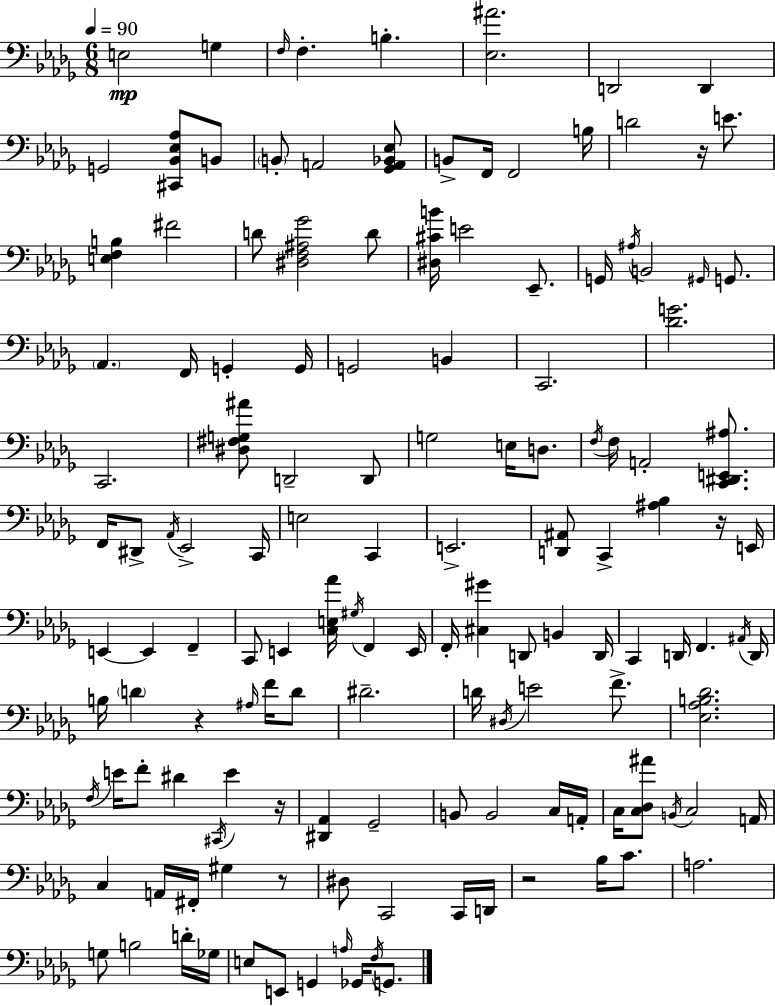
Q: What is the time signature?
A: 6/8